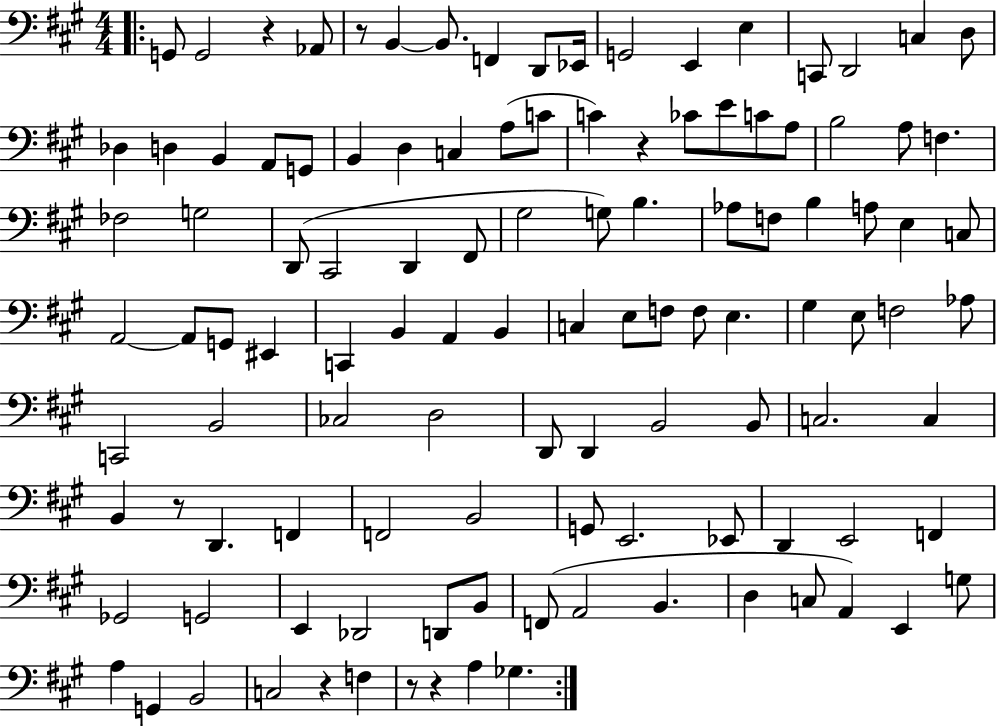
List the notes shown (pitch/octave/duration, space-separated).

G2/e G2/h R/q Ab2/e R/e B2/q B2/e. F2/q D2/e Eb2/s G2/h E2/q E3/q C2/e D2/h C3/q D3/e Db3/q D3/q B2/q A2/e G2/e B2/q D3/q C3/q A3/e C4/e C4/q R/q Cb4/e E4/e C4/e A3/e B3/h A3/e F3/q. Fb3/h G3/h D2/e C#2/h D2/q F#2/e G#3/h G3/e B3/q. Ab3/e F3/e B3/q A3/e E3/q C3/e A2/h A2/e G2/e E#2/q C2/q B2/q A2/q B2/q C3/q E3/e F3/e F3/e E3/q. G#3/q E3/e F3/h Ab3/e C2/h B2/h Cb3/h D3/h D2/e D2/q B2/h B2/e C3/h. C3/q B2/q R/e D2/q. F2/q F2/h B2/h G2/e E2/h. Eb2/e D2/q E2/h F2/q Gb2/h G2/h E2/q Db2/h D2/e B2/e F2/e A2/h B2/q. D3/q C3/e A2/q E2/q G3/e A3/q G2/q B2/h C3/h R/q F3/q R/e R/q A3/q Gb3/q.